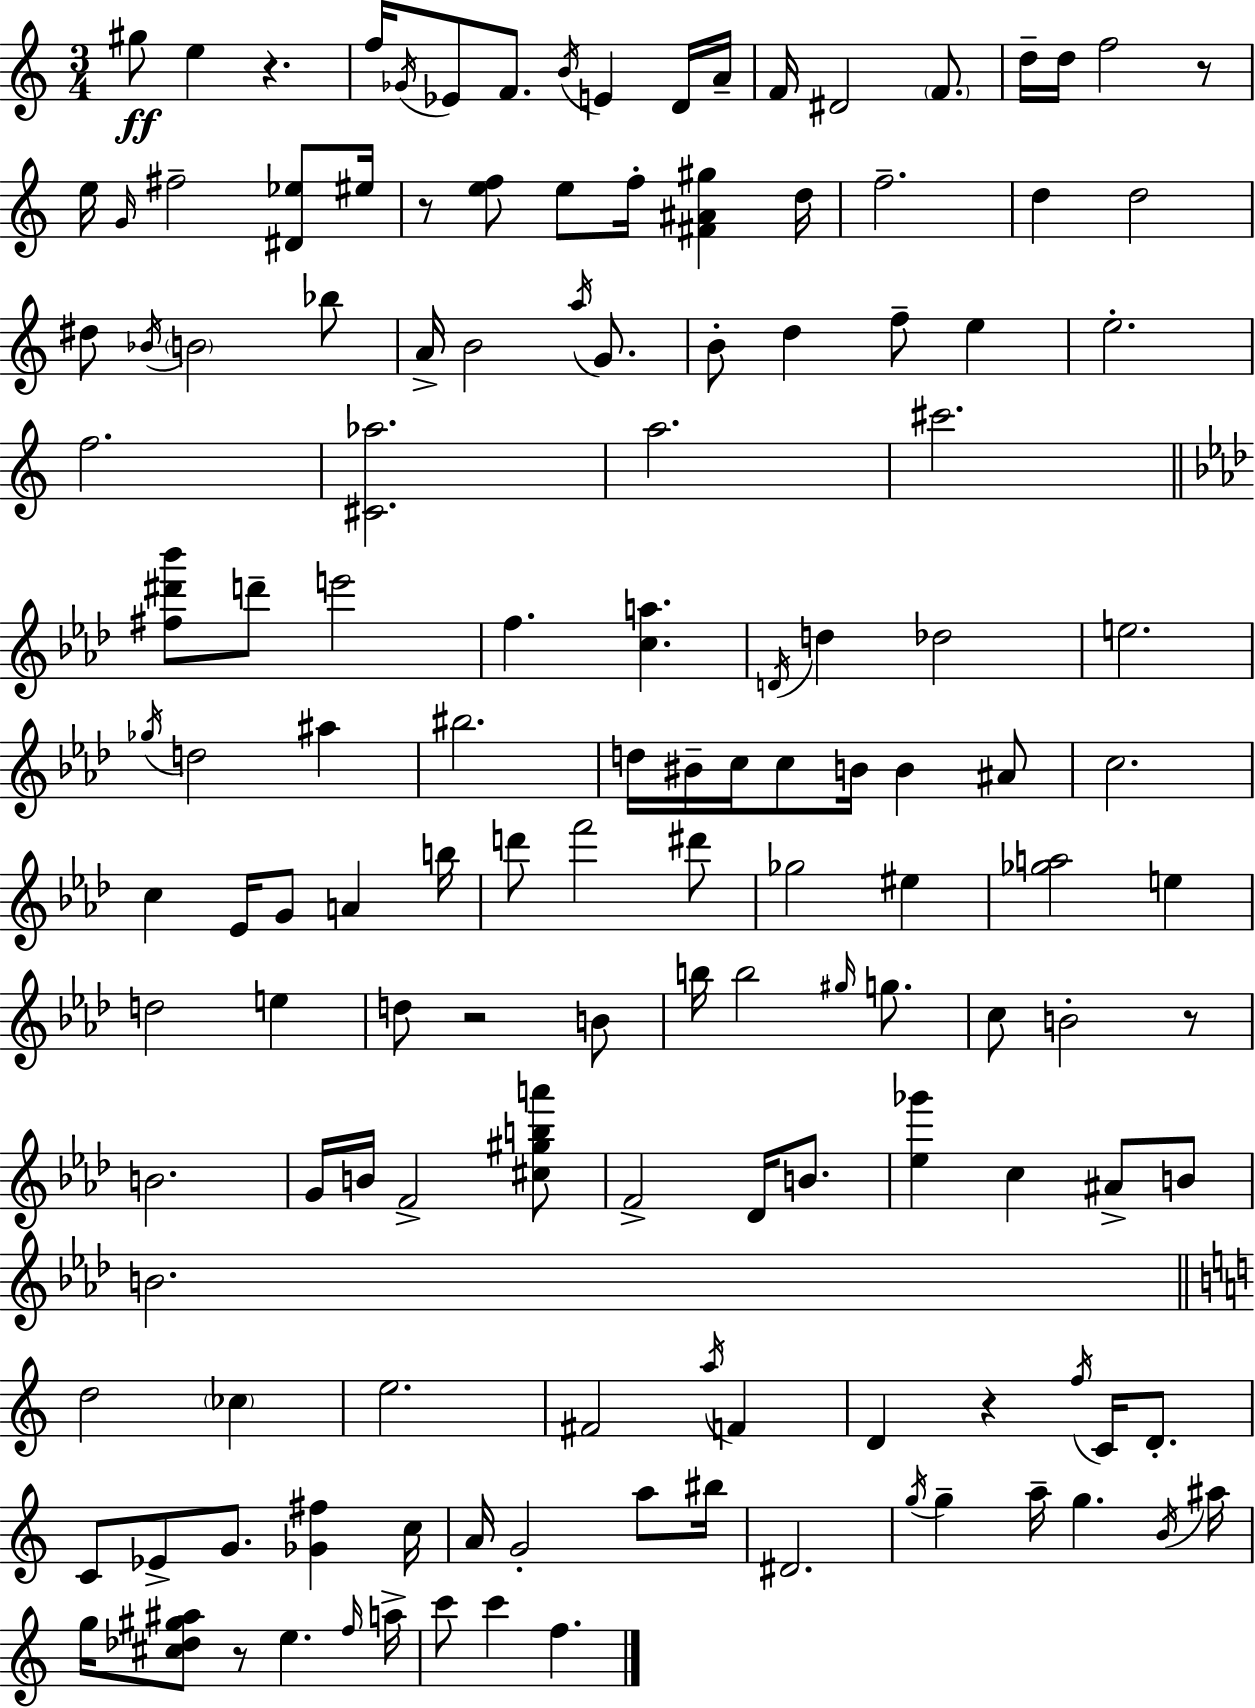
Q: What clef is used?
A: treble